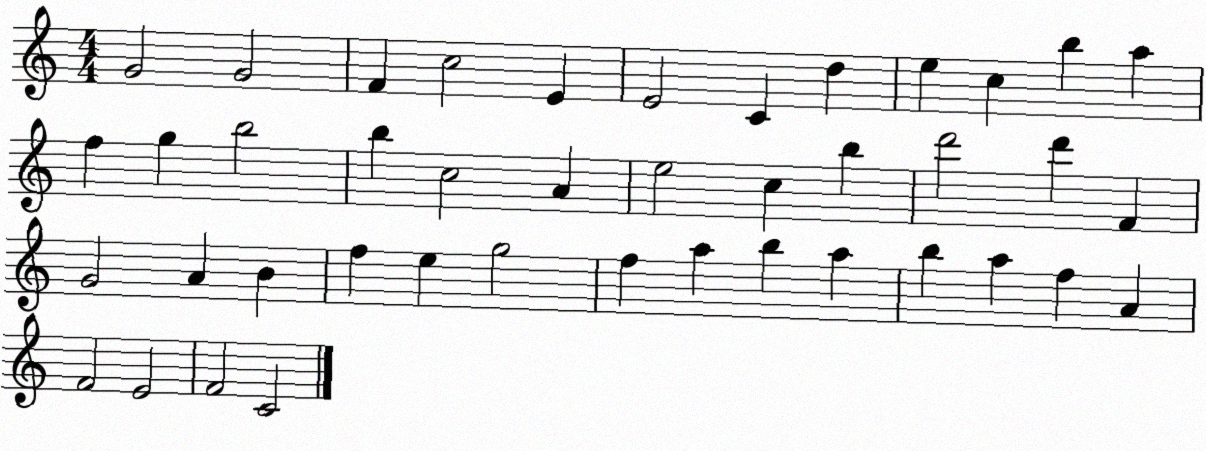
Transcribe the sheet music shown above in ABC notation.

X:1
T:
M:4/4
L:1/8
K:C
G4 G4 | F2 c4 E2 | E4 C2 d2 | e2 c2 b2 a2 |
f2 g2 b4 | b2 c4 A2 | e4 c2 b2 | d'4 d'2 F2 |
G4 A2 B2 | f2 e2 g4 | f2 a2 b2 a2 | b2 a2 f2 A2 |
F4 E4 | F4 C4 |]